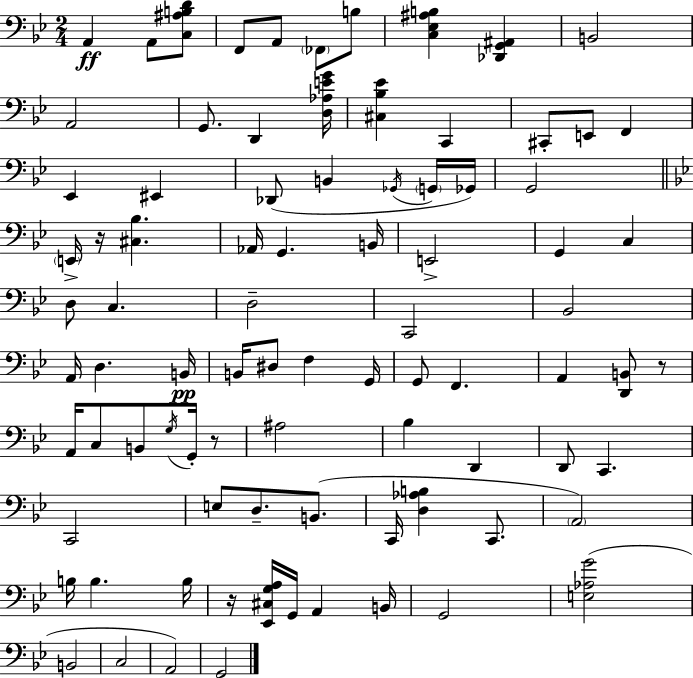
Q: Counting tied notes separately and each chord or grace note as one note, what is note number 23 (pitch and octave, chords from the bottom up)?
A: B2